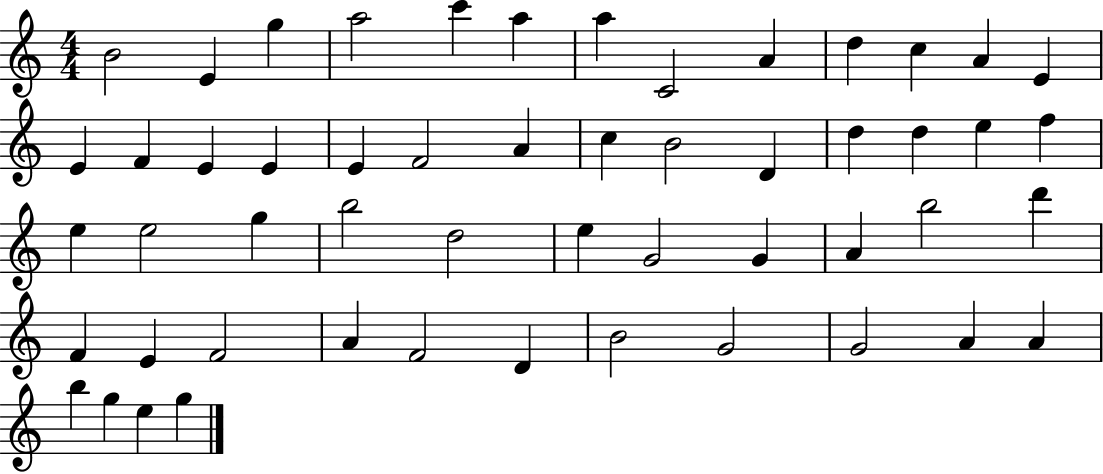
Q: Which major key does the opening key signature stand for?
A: C major